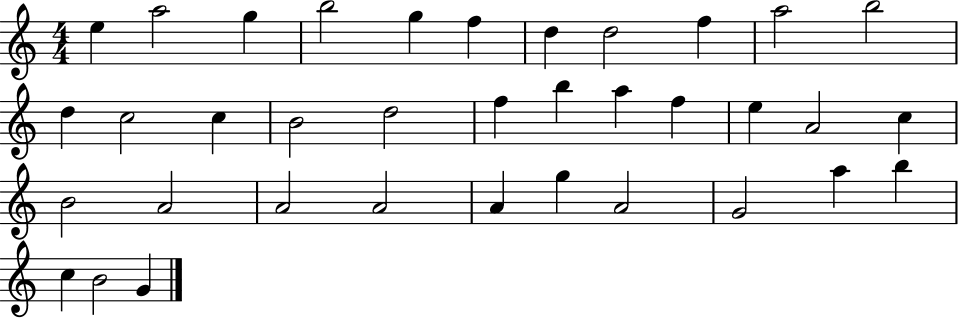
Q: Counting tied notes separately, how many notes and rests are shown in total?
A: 36